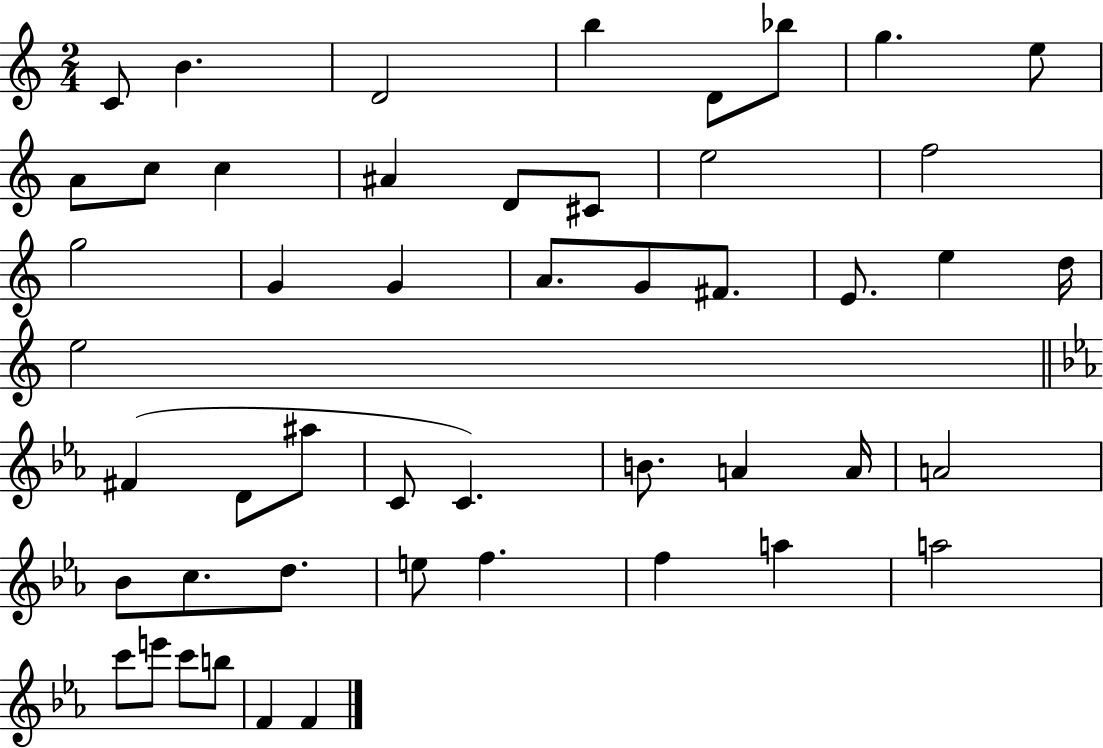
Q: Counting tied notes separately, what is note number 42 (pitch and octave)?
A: A5